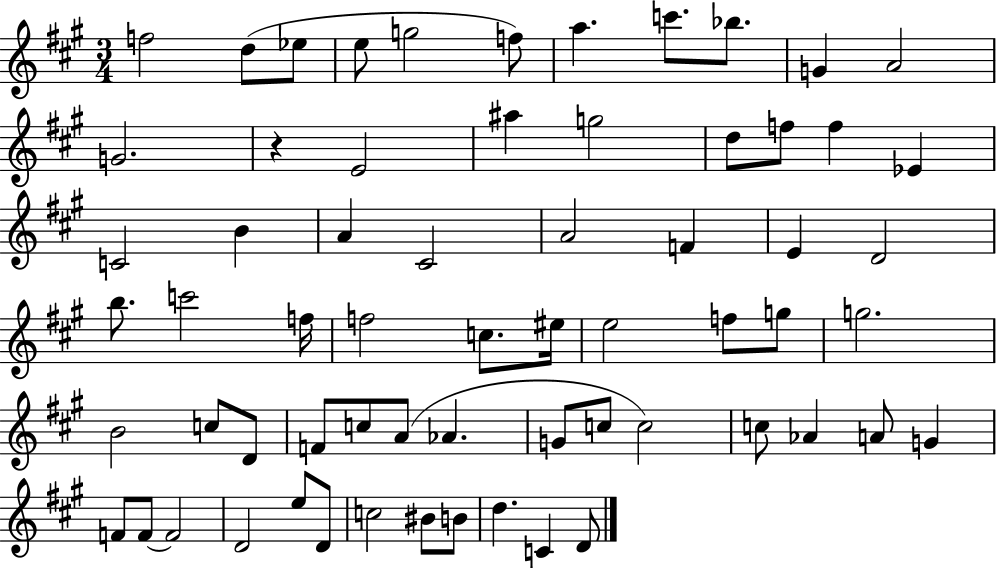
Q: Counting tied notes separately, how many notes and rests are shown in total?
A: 64